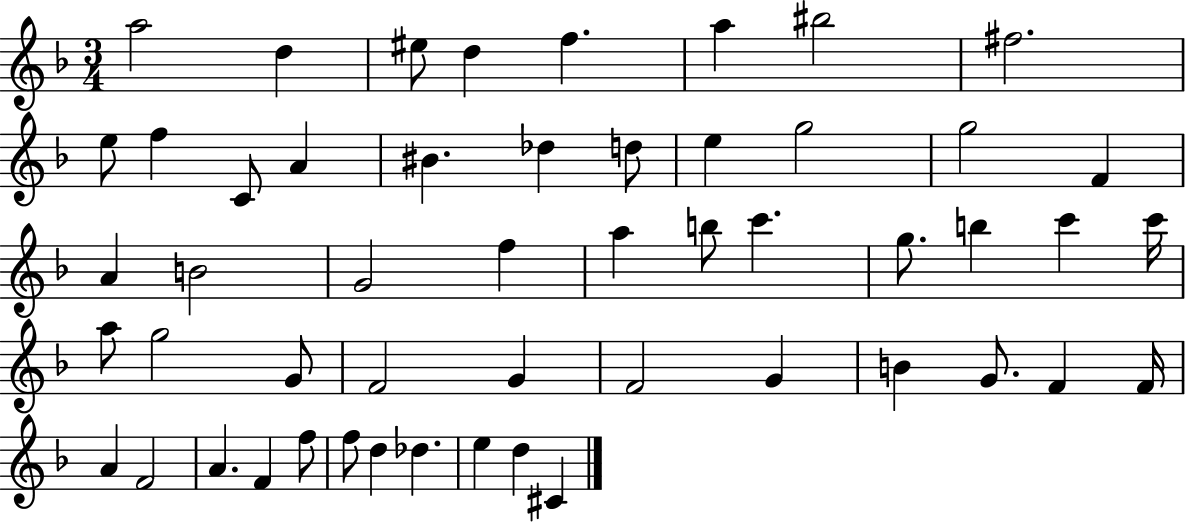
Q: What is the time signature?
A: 3/4